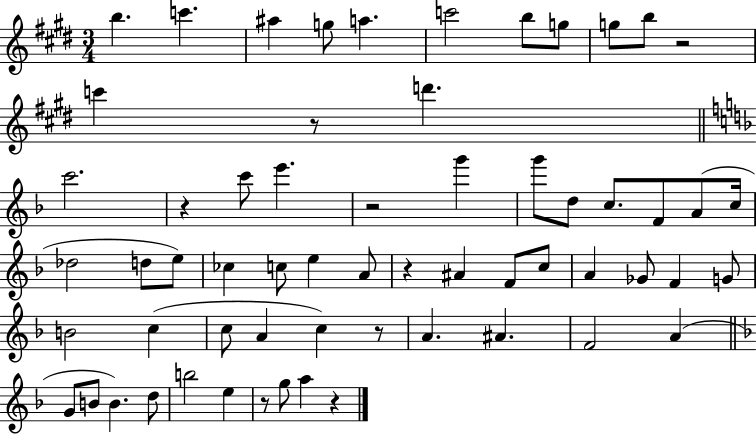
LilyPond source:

{
  \clef treble
  \numericTimeSignature
  \time 3/4
  \key e \major
  b''4. c'''4. | ais''4 g''8 a''4. | c'''2 b''8 g''8 | g''8 b''8 r2 | \break c'''4 r8 d'''4. | \bar "||" \break \key f \major c'''2. | r4 c'''8 e'''4. | r2 g'''4 | g'''8 d''8 c''8. f'8 a'8( c''16 | \break des''2 d''8 e''8) | ces''4 c''8 e''4 a'8 | r4 ais'4 f'8 c''8 | a'4 ges'8 f'4 g'8 | \break b'2 c''4( | c''8 a'4 c''4) r8 | a'4. ais'4. | f'2 a'4( | \break \bar "||" \break \key d \minor g'8 b'8 b'4.) d''8 | b''2 e''4 | r8 g''8 a''4 r4 | \bar "|."
}